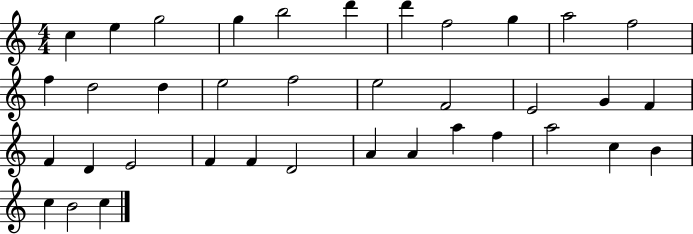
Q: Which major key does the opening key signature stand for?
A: C major